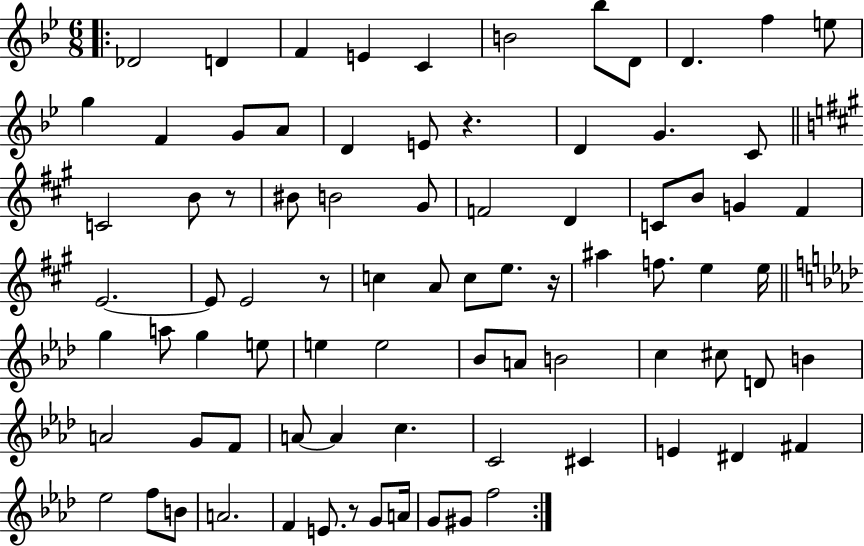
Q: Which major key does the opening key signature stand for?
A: Bb major